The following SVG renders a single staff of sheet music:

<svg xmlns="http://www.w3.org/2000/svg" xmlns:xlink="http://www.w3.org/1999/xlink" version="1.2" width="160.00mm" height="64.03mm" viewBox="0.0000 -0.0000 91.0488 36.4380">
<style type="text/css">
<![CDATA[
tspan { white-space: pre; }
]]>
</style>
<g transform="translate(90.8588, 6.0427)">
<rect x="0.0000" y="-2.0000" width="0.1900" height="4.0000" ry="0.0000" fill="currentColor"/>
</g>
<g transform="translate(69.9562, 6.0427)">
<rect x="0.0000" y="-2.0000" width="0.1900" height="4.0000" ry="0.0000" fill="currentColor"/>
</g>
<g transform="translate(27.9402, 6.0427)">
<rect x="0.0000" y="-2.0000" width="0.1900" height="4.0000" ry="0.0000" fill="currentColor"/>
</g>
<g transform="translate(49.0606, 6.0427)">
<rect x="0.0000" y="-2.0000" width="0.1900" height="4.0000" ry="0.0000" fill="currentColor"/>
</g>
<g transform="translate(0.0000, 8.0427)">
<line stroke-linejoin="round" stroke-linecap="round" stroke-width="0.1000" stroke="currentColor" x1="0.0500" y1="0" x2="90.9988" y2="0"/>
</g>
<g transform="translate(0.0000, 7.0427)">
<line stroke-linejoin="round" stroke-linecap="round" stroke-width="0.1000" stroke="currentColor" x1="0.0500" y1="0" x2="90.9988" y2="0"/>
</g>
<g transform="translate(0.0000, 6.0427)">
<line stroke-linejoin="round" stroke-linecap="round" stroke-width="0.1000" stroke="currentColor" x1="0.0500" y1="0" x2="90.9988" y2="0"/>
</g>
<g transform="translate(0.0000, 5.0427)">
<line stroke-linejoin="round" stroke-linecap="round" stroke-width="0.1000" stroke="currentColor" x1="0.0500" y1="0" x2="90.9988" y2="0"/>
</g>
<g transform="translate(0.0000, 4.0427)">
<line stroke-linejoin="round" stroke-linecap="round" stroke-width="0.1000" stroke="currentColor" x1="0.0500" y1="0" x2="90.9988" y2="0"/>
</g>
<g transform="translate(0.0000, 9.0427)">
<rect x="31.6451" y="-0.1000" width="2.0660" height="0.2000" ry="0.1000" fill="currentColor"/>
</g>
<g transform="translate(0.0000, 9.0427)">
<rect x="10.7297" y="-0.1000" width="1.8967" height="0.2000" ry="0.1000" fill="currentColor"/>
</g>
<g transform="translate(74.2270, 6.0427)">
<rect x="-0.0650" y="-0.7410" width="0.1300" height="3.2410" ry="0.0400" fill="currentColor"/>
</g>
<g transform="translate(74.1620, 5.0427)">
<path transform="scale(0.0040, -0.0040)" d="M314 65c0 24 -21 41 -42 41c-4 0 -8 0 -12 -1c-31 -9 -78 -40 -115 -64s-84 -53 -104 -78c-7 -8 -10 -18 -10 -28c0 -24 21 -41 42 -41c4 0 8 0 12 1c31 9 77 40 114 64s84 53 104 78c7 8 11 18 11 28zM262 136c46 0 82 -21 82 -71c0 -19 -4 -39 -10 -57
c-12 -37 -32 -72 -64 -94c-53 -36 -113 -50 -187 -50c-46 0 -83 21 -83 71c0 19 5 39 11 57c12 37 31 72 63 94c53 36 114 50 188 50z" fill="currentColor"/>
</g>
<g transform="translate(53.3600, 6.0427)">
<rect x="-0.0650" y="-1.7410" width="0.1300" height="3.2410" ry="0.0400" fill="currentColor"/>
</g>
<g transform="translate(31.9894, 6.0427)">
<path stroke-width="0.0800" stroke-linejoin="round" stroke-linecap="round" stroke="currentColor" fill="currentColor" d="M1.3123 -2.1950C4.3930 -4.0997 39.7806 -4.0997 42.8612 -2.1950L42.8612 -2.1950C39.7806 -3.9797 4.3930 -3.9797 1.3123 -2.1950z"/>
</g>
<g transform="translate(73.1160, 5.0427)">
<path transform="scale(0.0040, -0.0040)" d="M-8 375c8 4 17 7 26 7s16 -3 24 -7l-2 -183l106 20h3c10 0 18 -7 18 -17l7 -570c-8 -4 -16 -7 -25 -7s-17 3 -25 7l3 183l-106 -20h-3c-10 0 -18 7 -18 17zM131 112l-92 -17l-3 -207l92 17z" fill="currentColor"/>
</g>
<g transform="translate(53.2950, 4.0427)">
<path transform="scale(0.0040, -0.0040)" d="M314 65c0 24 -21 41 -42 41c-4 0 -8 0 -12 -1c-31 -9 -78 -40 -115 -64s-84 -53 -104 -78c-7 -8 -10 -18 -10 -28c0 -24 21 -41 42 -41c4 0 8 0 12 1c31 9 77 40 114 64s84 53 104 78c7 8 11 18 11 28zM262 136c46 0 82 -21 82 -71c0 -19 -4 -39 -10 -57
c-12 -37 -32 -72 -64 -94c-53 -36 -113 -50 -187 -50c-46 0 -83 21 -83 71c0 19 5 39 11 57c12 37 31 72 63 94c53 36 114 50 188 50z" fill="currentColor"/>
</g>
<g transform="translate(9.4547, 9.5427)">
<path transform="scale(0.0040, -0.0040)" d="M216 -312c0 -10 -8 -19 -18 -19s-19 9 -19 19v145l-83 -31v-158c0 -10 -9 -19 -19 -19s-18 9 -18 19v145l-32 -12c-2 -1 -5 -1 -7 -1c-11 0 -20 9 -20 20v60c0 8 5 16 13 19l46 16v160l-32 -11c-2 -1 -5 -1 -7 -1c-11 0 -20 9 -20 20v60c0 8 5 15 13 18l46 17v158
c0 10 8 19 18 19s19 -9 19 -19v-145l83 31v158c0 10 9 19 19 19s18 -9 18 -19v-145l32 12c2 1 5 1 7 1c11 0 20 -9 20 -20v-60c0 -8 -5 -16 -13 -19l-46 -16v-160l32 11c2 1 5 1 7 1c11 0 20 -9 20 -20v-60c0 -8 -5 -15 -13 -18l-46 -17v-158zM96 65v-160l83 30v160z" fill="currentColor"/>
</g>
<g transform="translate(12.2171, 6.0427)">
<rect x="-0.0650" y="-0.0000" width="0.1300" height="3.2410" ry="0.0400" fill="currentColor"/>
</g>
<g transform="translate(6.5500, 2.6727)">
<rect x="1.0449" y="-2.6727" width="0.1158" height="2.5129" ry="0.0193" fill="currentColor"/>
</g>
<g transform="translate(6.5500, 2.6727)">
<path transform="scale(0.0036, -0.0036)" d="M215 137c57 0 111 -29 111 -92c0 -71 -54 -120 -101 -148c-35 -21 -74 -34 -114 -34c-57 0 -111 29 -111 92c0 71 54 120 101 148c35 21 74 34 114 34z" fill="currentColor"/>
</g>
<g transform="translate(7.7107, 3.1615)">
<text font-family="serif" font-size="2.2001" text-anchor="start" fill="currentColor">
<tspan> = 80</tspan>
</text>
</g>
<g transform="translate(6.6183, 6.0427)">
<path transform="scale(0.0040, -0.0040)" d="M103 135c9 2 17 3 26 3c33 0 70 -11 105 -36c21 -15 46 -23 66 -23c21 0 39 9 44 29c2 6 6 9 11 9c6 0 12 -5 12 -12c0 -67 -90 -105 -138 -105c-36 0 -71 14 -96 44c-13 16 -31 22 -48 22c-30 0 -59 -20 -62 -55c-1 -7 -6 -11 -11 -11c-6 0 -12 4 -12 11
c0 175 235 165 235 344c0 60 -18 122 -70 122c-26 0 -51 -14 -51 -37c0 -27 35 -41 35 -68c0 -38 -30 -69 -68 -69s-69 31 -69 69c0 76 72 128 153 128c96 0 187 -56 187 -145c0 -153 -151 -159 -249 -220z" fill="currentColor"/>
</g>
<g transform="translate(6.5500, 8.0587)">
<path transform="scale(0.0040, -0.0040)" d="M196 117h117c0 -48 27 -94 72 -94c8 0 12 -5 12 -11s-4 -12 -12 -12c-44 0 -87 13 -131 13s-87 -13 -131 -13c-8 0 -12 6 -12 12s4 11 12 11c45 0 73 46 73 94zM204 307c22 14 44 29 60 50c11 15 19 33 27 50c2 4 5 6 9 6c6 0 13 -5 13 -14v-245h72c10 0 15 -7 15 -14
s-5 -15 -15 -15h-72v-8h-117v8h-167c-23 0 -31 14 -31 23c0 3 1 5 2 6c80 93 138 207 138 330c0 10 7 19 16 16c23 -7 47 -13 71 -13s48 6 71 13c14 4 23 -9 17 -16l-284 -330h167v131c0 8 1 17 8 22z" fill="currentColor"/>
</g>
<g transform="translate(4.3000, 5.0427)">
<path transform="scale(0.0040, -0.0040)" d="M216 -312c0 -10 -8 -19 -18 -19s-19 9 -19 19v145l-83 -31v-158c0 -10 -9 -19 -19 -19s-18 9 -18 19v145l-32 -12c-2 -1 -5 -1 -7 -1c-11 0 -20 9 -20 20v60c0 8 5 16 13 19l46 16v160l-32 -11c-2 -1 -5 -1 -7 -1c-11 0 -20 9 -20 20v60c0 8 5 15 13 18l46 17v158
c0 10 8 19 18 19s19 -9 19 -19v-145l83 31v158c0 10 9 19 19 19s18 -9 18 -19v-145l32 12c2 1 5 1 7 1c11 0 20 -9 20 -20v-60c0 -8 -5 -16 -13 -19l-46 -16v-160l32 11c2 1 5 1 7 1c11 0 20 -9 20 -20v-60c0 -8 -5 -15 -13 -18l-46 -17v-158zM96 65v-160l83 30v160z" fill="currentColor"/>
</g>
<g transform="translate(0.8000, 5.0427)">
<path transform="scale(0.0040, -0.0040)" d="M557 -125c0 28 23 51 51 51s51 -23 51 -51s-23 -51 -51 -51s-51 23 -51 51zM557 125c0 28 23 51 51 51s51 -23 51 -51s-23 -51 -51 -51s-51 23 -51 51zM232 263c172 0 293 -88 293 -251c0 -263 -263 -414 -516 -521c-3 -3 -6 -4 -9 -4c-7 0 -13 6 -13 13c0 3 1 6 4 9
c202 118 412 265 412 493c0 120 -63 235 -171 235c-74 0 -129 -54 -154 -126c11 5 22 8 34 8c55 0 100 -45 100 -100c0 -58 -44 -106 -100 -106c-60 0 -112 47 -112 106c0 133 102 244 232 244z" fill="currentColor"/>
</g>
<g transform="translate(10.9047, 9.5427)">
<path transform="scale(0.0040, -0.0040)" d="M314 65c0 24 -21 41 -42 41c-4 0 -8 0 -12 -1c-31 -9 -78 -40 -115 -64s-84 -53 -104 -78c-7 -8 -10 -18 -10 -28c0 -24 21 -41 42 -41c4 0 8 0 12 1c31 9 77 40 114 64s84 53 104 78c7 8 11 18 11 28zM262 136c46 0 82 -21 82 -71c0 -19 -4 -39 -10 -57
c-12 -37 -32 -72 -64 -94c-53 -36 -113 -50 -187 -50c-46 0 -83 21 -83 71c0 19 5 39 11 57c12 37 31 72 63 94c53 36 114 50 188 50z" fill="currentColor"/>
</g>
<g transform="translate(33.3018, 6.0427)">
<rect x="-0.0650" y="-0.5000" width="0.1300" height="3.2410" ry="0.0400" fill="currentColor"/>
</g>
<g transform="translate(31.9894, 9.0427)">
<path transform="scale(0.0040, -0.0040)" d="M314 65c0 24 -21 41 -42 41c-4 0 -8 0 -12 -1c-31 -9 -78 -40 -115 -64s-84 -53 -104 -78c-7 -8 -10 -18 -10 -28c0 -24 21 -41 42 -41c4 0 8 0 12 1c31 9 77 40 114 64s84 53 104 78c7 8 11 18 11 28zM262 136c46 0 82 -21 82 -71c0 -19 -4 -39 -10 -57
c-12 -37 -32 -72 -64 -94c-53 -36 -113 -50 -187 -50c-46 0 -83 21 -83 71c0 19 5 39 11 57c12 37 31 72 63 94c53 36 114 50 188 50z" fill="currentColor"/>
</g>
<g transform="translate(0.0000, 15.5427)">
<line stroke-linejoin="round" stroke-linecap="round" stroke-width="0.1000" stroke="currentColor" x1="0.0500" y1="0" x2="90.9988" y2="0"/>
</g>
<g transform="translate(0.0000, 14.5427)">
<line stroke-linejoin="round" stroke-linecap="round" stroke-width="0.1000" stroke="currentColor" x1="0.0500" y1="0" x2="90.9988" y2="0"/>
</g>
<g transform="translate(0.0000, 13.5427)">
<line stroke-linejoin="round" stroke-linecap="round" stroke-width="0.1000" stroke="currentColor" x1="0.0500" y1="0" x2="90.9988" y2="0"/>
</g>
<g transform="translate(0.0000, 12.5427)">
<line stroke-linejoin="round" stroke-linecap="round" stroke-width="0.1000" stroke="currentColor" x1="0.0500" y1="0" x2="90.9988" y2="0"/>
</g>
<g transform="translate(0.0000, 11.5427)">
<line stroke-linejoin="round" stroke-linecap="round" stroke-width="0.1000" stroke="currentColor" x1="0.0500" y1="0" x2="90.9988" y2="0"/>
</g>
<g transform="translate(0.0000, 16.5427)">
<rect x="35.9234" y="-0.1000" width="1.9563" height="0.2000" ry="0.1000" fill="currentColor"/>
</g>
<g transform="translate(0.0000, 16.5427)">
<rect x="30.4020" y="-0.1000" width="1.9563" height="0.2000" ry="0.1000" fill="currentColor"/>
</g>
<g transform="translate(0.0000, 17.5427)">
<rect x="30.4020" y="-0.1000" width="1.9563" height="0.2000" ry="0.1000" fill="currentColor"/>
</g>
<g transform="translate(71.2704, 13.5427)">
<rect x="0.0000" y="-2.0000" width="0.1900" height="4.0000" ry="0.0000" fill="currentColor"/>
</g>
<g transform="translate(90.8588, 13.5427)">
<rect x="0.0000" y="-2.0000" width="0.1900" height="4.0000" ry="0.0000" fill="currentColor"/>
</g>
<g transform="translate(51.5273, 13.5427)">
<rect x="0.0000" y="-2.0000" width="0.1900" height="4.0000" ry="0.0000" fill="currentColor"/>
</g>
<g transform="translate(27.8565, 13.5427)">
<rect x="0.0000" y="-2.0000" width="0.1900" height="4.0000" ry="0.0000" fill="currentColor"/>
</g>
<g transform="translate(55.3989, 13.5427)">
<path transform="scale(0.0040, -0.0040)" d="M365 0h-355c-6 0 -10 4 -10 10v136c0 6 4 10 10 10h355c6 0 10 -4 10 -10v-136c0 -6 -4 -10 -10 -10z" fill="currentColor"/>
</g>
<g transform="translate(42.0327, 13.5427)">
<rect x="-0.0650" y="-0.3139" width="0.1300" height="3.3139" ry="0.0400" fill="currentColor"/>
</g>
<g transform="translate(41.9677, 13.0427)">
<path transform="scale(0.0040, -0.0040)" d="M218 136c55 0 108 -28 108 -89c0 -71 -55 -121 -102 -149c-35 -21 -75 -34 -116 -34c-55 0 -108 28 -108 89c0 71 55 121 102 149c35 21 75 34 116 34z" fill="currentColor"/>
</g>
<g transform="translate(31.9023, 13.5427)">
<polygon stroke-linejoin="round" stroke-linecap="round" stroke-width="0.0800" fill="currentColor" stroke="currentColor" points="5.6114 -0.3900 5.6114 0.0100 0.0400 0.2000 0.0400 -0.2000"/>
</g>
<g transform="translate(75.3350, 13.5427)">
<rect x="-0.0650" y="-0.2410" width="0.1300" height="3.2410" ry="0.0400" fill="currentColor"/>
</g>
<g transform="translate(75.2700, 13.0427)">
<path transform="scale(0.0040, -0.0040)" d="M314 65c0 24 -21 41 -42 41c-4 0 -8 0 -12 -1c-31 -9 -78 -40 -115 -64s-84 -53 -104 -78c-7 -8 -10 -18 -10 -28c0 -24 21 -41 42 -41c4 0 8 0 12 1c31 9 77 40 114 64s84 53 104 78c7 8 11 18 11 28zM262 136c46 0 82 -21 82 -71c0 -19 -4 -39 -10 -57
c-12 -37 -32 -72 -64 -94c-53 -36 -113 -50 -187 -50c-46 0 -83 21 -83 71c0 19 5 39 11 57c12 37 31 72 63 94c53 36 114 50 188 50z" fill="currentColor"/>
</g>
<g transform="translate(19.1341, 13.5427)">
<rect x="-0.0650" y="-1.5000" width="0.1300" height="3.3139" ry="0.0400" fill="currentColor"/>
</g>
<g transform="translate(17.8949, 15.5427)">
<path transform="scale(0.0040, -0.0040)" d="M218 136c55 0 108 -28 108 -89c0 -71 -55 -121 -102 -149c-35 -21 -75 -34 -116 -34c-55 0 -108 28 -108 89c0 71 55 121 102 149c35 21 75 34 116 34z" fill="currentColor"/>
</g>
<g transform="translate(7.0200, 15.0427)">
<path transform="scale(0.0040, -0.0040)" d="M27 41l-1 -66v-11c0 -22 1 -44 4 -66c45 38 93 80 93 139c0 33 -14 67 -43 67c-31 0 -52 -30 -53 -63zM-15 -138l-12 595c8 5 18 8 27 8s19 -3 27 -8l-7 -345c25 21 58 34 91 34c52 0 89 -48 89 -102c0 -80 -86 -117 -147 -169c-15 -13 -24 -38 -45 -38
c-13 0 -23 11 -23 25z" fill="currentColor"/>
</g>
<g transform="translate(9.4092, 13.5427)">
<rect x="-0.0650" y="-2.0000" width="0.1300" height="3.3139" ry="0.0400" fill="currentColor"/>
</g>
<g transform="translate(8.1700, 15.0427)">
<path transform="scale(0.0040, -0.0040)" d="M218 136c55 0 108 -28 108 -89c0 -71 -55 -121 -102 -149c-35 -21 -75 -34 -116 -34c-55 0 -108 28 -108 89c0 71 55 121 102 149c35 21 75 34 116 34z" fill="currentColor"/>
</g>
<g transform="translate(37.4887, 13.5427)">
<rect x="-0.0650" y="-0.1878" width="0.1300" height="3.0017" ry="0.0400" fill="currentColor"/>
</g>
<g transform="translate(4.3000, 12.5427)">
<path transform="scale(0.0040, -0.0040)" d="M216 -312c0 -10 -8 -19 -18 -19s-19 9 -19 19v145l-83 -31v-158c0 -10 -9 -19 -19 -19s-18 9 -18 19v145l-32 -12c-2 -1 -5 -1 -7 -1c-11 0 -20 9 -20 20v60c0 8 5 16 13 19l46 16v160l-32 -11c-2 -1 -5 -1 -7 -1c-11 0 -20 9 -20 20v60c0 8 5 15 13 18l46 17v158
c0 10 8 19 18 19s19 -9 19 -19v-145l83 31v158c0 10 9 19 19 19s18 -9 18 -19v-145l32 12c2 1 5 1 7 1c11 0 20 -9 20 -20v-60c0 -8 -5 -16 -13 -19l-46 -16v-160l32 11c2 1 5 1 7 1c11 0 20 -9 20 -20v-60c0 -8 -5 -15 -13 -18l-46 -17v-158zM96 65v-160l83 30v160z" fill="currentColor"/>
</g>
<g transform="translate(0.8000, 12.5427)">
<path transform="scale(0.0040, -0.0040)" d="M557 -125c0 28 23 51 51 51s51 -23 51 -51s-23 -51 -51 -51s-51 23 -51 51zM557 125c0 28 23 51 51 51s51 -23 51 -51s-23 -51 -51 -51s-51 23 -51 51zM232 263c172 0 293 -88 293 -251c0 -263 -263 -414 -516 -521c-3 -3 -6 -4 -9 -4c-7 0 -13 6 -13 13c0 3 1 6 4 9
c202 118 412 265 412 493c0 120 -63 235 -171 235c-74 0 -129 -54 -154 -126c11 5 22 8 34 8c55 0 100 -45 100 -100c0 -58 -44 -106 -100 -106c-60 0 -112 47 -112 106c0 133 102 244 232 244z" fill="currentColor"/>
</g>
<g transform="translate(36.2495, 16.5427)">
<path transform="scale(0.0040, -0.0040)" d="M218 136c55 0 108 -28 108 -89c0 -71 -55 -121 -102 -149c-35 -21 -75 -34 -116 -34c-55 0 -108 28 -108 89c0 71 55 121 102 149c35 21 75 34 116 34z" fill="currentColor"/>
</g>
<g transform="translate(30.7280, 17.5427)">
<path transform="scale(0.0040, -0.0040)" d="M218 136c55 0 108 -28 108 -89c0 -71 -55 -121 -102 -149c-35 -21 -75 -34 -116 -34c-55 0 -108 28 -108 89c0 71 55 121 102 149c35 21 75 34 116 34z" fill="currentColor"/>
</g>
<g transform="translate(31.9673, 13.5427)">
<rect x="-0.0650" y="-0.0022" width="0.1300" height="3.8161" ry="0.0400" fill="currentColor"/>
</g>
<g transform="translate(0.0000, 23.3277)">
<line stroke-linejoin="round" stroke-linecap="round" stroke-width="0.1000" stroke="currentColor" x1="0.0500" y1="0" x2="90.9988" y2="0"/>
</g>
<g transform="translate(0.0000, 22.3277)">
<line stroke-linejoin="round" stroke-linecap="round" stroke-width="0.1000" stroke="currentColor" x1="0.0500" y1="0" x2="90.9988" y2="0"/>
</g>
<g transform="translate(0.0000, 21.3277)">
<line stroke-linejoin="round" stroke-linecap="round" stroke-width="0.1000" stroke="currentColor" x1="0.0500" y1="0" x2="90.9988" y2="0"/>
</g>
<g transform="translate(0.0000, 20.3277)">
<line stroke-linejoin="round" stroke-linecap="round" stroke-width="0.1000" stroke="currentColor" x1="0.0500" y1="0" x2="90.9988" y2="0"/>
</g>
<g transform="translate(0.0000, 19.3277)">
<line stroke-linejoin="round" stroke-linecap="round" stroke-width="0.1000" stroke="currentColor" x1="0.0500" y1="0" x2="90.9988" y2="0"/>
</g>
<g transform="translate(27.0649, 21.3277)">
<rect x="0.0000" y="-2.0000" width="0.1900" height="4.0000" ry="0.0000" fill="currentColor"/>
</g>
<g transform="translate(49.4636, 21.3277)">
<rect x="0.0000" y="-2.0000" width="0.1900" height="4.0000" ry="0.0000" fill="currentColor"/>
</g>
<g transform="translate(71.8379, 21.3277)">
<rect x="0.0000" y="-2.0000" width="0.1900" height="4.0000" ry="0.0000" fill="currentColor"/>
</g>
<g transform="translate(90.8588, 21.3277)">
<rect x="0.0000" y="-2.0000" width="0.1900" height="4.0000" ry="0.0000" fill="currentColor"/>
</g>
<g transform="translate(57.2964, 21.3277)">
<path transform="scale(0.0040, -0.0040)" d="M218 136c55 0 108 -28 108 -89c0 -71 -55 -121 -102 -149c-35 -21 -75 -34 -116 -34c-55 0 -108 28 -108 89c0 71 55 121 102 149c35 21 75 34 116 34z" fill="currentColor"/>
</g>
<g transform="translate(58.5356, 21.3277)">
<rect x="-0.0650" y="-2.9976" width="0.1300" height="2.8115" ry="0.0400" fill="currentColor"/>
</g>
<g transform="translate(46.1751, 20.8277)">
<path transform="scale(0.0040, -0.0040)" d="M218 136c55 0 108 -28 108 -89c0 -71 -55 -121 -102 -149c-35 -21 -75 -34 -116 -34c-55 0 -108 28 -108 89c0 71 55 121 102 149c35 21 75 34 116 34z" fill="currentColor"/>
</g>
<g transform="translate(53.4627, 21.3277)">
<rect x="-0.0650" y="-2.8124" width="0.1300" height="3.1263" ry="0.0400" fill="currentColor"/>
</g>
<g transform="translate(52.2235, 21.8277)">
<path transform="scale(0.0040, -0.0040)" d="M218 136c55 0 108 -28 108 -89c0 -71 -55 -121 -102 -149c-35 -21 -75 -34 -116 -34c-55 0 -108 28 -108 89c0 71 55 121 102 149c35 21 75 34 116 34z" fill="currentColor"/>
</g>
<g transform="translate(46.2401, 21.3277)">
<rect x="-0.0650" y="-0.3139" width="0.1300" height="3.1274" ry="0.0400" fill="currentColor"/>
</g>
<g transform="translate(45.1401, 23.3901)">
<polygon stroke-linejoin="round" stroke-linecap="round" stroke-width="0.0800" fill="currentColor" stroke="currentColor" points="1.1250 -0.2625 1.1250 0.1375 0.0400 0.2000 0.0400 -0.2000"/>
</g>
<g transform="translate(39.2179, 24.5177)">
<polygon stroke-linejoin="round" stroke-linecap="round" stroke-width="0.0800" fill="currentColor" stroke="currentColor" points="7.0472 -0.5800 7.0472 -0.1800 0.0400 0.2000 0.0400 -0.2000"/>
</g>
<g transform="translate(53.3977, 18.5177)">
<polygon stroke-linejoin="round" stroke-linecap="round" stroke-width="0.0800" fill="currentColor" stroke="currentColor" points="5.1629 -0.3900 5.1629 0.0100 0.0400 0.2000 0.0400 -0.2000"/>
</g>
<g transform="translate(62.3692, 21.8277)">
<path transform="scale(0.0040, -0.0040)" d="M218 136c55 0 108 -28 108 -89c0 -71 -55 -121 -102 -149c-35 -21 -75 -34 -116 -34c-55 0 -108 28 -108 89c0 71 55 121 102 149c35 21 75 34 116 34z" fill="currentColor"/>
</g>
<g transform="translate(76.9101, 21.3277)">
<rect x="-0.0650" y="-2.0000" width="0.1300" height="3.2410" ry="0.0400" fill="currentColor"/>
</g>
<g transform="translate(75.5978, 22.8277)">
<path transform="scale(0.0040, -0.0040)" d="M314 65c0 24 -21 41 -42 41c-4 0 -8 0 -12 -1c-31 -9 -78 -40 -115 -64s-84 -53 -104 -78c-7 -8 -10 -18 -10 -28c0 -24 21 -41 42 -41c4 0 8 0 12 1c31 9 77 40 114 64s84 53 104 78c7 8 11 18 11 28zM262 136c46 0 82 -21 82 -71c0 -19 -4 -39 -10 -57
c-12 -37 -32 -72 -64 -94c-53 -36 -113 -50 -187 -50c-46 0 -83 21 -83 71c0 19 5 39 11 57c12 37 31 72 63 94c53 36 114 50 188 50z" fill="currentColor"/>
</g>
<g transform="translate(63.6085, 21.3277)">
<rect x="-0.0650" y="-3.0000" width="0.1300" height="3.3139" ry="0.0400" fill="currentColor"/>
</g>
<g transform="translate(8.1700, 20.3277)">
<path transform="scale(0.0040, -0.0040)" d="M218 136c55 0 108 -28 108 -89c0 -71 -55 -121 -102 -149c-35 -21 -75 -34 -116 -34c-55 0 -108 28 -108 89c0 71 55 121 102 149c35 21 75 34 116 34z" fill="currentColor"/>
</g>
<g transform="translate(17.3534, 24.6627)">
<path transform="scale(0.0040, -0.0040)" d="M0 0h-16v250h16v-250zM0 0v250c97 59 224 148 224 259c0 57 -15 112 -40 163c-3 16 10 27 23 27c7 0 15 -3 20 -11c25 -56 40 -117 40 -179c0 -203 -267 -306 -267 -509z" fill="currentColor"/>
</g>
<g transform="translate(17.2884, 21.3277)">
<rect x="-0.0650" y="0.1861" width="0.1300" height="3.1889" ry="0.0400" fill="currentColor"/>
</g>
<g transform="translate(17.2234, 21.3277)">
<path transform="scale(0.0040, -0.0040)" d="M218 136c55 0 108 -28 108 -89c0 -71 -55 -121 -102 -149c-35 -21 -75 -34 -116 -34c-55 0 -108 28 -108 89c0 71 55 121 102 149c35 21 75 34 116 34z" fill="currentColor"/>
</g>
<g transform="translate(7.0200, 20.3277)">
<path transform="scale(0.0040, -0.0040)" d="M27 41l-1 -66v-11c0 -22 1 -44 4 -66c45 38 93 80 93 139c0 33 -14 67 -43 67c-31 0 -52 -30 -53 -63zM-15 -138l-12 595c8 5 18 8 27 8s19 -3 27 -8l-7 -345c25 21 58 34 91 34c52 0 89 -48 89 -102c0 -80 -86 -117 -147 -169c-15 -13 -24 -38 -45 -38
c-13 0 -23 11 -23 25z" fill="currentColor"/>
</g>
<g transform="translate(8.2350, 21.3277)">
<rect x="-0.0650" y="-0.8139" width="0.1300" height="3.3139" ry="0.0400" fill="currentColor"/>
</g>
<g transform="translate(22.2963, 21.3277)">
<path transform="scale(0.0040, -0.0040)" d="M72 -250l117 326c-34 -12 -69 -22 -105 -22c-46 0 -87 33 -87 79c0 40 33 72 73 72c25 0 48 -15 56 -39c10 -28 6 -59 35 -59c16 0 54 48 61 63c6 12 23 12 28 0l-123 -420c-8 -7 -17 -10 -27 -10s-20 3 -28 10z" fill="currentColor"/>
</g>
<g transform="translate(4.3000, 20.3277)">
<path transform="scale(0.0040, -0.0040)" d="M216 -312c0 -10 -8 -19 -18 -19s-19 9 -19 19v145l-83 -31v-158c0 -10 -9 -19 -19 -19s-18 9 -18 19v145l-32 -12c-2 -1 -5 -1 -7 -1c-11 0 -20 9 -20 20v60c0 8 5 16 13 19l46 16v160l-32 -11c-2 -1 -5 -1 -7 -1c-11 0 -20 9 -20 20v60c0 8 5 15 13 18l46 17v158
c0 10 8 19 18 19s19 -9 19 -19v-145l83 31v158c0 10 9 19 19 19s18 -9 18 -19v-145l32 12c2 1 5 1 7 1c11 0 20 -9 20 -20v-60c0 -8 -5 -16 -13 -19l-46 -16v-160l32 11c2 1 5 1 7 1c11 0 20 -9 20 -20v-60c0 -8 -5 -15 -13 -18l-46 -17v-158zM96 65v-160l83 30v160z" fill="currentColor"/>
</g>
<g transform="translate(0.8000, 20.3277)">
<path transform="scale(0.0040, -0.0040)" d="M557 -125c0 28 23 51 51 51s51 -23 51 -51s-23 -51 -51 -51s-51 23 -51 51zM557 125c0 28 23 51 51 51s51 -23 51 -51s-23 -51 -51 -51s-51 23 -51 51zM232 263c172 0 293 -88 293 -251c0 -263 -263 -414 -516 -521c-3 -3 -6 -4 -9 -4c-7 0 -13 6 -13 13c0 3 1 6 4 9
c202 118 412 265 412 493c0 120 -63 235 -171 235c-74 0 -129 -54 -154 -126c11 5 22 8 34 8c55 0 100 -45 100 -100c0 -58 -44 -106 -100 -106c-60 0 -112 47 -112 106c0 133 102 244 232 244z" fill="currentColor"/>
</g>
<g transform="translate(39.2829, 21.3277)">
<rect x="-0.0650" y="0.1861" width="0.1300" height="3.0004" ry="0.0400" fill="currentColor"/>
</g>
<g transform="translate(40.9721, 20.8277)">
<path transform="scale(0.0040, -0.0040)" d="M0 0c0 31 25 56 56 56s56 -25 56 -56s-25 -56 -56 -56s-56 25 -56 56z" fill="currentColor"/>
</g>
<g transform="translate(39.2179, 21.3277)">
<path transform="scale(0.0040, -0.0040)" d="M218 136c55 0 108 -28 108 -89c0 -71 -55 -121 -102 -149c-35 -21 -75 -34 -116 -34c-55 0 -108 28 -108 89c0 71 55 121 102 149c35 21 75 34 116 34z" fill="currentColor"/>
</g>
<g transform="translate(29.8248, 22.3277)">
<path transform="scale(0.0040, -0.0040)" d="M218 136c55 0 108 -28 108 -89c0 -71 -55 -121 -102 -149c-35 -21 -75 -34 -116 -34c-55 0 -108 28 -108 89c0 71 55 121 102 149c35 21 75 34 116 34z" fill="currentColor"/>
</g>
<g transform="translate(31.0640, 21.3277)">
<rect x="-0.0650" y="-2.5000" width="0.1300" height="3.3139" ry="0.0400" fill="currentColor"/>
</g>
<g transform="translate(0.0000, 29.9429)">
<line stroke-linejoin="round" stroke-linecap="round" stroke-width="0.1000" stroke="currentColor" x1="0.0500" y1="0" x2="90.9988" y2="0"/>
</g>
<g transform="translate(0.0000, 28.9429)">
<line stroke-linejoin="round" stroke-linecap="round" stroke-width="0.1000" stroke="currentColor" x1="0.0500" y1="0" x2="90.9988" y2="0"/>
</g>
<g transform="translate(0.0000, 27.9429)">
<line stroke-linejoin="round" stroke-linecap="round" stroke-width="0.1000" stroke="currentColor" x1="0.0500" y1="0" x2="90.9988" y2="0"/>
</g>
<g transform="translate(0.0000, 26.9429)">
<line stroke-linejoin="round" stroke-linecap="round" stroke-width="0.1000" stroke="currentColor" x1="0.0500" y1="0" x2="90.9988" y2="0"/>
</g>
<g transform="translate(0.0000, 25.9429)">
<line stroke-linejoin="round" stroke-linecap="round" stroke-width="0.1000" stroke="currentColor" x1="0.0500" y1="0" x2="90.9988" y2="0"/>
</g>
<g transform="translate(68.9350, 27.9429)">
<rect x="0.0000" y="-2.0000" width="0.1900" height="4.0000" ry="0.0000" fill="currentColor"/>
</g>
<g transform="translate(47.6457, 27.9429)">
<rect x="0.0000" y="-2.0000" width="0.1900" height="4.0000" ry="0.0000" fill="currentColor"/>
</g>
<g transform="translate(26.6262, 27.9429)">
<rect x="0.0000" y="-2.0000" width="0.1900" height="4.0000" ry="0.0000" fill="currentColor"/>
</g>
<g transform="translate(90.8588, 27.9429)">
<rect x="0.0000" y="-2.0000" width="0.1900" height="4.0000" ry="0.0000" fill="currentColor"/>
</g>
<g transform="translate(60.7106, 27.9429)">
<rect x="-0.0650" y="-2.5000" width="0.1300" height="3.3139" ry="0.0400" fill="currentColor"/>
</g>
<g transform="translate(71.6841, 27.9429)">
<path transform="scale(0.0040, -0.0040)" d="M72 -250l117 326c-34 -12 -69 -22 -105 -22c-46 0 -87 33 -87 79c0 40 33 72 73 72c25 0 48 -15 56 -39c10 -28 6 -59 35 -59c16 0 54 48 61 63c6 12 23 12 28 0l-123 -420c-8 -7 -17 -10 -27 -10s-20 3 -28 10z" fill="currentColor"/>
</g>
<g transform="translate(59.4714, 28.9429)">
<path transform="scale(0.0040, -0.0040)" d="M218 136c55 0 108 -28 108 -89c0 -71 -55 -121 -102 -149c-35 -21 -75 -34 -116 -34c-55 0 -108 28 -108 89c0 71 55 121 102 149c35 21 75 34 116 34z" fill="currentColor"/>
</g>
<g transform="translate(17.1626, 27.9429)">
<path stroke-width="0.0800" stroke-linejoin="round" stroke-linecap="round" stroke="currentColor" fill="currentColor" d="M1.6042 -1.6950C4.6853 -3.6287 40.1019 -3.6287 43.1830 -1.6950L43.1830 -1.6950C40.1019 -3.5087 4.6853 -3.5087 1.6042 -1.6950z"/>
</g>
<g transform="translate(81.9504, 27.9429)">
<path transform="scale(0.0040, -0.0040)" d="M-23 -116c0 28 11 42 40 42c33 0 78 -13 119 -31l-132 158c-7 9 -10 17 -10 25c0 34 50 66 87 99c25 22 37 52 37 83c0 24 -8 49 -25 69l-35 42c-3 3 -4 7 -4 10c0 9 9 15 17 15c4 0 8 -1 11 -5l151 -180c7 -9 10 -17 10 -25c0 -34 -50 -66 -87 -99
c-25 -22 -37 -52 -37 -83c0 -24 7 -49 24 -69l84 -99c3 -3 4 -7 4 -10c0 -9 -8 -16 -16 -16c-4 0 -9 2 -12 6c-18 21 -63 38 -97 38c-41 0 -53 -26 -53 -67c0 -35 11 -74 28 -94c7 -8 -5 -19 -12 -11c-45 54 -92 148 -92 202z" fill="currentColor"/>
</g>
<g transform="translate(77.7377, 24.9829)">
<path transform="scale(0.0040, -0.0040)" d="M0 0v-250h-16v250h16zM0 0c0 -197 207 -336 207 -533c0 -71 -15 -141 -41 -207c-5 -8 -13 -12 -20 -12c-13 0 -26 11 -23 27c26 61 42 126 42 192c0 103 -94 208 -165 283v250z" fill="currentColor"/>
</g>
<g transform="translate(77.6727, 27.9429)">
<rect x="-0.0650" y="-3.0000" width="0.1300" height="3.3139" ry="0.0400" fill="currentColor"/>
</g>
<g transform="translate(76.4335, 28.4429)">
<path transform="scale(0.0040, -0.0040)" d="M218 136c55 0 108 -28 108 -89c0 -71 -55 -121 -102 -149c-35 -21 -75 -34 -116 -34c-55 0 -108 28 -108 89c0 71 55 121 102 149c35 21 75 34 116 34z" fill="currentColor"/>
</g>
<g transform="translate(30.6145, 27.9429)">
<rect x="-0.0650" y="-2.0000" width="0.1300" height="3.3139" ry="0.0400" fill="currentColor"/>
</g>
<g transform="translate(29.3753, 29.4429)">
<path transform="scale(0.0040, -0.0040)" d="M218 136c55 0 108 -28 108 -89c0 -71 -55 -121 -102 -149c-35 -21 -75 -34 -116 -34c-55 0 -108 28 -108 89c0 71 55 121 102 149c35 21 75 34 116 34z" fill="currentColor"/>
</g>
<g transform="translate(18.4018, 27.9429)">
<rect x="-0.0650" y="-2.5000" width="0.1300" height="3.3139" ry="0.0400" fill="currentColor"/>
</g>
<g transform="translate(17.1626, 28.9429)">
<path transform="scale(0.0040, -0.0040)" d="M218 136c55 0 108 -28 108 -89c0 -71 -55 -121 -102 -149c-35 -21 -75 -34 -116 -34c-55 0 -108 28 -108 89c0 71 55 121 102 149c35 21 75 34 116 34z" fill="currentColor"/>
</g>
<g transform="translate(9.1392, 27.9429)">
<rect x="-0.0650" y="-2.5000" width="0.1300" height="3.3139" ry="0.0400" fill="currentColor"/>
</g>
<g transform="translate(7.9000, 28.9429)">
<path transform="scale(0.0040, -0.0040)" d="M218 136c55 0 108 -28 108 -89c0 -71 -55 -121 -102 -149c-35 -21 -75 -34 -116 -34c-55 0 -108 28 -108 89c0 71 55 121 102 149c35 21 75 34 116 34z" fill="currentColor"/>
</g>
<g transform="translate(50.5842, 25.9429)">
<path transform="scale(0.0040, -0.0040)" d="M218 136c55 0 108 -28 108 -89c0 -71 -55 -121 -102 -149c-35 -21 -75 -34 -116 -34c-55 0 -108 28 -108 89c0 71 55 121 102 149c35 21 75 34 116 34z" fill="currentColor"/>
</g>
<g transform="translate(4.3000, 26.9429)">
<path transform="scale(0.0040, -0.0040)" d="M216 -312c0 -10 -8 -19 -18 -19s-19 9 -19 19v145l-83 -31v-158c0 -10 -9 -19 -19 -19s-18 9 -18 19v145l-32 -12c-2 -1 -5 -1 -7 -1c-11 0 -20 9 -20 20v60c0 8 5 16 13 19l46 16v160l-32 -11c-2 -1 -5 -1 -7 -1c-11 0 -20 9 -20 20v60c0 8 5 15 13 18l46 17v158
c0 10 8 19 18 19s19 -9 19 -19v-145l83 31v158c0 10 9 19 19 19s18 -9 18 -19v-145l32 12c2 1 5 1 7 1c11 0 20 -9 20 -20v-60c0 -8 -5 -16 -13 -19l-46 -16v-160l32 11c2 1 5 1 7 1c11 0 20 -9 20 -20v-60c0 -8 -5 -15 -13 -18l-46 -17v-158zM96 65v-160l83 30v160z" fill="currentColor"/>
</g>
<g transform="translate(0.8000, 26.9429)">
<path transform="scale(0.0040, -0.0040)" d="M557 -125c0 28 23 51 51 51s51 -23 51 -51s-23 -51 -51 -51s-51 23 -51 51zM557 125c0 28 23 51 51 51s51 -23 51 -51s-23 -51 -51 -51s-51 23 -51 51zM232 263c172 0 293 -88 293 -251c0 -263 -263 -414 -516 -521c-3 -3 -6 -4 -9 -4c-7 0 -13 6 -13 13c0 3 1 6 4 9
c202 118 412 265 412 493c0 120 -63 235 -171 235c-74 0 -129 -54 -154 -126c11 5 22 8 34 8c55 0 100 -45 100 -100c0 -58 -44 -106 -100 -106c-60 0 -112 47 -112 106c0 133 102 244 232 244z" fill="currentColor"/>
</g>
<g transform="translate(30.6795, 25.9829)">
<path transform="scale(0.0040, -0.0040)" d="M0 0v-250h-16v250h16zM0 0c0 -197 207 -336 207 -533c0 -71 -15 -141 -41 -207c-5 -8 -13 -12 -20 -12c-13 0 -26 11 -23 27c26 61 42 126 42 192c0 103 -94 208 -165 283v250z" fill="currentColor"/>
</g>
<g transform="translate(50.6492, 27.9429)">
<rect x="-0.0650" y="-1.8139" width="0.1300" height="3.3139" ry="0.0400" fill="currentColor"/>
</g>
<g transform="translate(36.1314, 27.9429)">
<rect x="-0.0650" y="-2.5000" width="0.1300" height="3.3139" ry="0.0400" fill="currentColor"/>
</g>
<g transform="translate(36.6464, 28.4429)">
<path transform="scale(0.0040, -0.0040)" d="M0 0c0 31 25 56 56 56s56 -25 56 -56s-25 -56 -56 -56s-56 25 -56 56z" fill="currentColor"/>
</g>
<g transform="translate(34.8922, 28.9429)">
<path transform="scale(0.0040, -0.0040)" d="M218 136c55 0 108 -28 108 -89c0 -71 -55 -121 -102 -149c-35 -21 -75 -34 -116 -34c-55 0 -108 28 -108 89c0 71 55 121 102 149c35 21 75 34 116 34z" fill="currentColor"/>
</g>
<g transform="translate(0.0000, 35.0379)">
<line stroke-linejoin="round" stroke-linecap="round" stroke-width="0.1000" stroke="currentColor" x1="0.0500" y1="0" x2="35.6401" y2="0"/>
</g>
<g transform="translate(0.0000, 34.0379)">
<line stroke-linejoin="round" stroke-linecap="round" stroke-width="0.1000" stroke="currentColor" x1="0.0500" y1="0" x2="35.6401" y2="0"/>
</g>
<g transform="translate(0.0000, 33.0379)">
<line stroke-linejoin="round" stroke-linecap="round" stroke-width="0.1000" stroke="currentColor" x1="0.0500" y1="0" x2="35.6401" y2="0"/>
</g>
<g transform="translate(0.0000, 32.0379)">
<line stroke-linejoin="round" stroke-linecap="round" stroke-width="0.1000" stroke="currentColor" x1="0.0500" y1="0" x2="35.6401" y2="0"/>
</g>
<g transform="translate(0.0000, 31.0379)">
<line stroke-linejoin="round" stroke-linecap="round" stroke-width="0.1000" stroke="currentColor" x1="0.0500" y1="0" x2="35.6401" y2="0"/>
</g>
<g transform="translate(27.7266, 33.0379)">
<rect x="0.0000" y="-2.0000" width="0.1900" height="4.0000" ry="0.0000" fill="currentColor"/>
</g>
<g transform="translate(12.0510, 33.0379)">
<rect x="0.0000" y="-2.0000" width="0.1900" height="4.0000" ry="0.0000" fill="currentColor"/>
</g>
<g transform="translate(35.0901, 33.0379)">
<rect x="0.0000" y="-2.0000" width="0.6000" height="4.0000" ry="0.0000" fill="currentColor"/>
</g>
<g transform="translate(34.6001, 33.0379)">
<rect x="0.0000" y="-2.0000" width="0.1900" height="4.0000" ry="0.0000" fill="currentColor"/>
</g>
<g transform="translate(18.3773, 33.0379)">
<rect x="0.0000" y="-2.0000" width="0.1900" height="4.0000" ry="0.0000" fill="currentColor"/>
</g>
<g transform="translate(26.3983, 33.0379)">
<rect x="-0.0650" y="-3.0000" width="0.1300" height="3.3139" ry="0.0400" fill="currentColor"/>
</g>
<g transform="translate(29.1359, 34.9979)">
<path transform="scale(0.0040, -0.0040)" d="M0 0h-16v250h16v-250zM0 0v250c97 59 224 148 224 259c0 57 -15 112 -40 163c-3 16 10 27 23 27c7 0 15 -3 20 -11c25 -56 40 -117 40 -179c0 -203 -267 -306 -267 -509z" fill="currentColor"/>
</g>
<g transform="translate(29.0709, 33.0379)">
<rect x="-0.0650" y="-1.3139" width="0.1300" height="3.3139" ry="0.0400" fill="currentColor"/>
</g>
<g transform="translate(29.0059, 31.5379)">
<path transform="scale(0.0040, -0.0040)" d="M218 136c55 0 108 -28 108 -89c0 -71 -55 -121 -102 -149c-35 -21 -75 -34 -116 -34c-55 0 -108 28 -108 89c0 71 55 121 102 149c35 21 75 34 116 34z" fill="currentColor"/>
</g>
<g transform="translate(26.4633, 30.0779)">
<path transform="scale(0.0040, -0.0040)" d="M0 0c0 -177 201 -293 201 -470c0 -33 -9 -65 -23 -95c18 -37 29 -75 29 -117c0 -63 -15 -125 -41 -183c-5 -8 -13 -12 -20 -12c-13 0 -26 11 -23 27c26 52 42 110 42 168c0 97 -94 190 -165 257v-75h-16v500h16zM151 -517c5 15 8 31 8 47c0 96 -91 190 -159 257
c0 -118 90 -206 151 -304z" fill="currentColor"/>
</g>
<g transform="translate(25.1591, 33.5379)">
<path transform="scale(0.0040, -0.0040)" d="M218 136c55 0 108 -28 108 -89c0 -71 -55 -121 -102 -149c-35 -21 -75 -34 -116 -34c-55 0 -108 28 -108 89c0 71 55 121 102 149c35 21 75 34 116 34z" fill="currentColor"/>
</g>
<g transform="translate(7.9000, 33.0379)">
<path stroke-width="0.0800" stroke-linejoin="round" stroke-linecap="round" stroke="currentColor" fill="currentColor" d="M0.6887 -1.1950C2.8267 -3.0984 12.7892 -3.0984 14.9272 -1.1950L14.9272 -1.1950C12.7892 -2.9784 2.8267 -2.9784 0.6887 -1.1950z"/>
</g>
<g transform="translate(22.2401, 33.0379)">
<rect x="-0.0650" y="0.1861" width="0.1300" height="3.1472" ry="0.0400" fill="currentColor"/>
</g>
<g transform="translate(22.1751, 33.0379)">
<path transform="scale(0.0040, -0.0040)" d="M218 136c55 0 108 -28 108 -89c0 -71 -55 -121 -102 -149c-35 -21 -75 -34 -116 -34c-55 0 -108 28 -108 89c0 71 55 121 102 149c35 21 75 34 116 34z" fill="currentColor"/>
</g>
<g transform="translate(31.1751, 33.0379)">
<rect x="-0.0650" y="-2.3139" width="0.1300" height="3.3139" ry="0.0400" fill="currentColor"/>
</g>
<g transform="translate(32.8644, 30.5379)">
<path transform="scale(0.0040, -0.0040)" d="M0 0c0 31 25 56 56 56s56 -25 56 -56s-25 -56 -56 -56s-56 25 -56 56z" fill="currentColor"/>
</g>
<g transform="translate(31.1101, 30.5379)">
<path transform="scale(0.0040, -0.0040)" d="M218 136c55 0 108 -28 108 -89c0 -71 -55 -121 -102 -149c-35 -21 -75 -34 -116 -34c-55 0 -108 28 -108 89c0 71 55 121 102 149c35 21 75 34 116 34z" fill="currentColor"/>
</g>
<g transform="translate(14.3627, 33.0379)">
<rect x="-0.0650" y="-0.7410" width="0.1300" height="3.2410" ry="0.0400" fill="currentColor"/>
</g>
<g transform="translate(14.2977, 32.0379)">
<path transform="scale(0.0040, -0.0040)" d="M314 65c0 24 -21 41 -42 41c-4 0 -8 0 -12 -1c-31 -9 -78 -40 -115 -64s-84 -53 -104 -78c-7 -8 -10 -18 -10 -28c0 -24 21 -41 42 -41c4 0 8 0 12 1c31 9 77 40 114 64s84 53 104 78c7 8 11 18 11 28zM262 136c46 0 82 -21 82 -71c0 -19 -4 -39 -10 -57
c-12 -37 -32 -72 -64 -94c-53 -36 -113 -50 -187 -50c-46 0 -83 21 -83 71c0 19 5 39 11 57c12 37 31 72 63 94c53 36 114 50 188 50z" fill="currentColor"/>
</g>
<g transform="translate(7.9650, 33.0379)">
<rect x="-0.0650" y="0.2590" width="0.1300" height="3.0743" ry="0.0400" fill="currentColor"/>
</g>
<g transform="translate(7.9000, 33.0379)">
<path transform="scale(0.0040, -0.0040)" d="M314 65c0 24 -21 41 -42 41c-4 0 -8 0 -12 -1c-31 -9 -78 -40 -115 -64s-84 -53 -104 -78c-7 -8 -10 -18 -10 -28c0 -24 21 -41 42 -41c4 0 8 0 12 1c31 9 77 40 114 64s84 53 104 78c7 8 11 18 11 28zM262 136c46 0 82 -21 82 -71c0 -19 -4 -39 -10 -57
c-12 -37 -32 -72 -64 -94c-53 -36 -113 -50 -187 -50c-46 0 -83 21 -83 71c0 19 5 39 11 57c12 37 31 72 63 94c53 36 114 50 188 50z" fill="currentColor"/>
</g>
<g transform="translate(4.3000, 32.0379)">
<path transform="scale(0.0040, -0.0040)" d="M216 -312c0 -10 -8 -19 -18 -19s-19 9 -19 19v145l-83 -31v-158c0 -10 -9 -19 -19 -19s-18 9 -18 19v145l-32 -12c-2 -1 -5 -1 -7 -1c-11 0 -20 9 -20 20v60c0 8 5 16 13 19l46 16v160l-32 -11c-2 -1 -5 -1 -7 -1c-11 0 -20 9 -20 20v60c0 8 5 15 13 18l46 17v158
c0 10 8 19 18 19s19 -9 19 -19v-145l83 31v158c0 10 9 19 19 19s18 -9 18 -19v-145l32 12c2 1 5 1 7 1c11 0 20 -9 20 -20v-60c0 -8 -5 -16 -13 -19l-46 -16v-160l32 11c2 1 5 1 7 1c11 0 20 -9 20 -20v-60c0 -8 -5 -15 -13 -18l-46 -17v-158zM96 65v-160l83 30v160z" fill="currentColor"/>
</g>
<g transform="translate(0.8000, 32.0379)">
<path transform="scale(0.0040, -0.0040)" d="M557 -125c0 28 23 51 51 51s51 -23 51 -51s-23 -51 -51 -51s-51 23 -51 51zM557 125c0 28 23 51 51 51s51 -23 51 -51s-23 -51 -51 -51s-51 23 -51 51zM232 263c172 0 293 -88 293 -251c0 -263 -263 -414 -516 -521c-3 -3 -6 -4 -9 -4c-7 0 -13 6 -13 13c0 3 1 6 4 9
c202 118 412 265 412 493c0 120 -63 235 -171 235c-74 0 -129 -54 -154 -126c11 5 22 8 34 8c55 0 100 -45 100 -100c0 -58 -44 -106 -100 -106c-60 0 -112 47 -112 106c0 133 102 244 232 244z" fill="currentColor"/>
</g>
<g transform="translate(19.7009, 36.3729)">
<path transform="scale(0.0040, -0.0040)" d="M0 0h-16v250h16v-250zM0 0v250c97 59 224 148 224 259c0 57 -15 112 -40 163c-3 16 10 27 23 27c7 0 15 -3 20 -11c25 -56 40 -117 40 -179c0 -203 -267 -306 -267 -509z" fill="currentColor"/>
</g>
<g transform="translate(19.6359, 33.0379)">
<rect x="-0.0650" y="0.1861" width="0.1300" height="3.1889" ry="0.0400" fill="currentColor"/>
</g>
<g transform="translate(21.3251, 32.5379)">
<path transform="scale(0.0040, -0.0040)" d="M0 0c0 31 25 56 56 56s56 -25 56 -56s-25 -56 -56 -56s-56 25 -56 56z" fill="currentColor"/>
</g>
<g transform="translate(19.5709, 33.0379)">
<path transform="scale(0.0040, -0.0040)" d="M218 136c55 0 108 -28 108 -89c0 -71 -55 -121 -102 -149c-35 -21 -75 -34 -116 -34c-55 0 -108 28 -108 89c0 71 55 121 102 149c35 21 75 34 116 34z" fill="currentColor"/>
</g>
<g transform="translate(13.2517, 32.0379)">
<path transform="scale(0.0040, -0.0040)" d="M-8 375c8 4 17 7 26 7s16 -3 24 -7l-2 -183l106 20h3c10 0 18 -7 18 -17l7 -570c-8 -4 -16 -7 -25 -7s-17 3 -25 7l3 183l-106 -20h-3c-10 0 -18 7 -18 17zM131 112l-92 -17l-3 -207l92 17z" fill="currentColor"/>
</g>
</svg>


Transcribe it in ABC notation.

X:1
T:
M:2/4
L:1/8
Q:1/4=80
K:G clef=bass
^D,,4 | (E,,4 | A,4 | =F,4) |
_A,,2 G,,2 | C,, E,, E,2 | z4 | E,4 |
_F,2 D, z | B,,2 D,3/2 E,/2 | C, D, C,2 | A,,4 |
B,,2 (B,,2 | A,, B,,3 | A,2 B,,2) | z C, z2 |
(D,4 | =F,4 | D,3/2 D,2) C,/2 | G, B,3 |]